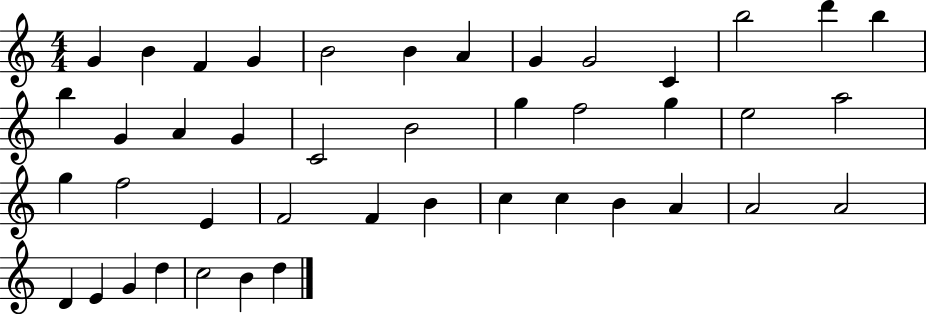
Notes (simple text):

G4/q B4/q F4/q G4/q B4/h B4/q A4/q G4/q G4/h C4/q B5/h D6/q B5/q B5/q G4/q A4/q G4/q C4/h B4/h G5/q F5/h G5/q E5/h A5/h G5/q F5/h E4/q F4/h F4/q B4/q C5/q C5/q B4/q A4/q A4/h A4/h D4/q E4/q G4/q D5/q C5/h B4/q D5/q